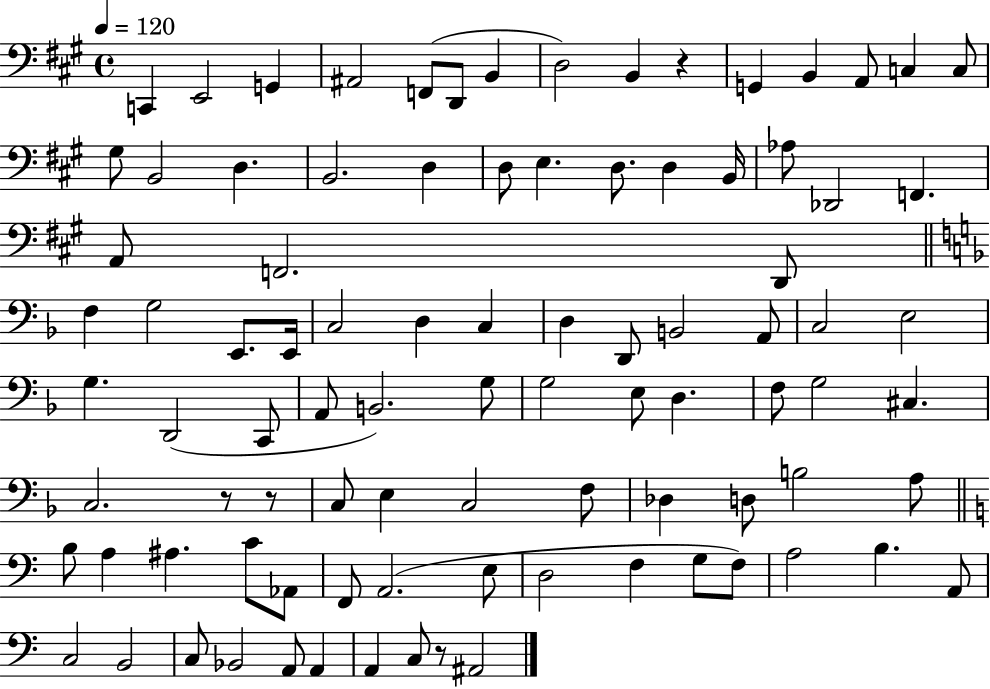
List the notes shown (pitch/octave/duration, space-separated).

C2/q E2/h G2/q A#2/h F2/e D2/e B2/q D3/h B2/q R/q G2/q B2/q A2/e C3/q C3/e G#3/e B2/h D3/q. B2/h. D3/q D3/e E3/q. D3/e. D3/q B2/s Ab3/e Db2/h F2/q. A2/e F2/h. D2/e F3/q G3/h E2/e. E2/s C3/h D3/q C3/q D3/q D2/e B2/h A2/e C3/h E3/h G3/q. D2/h C2/e A2/e B2/h. G3/e G3/h E3/e D3/q. F3/e G3/h C#3/q. C3/h. R/e R/e C3/e E3/q C3/h F3/e Db3/q D3/e B3/h A3/e B3/e A3/q A#3/q. C4/e Ab2/e F2/e A2/h. E3/e D3/h F3/q G3/e F3/e A3/h B3/q. A2/e C3/h B2/h C3/e Bb2/h A2/e A2/q A2/q C3/e R/e A#2/h